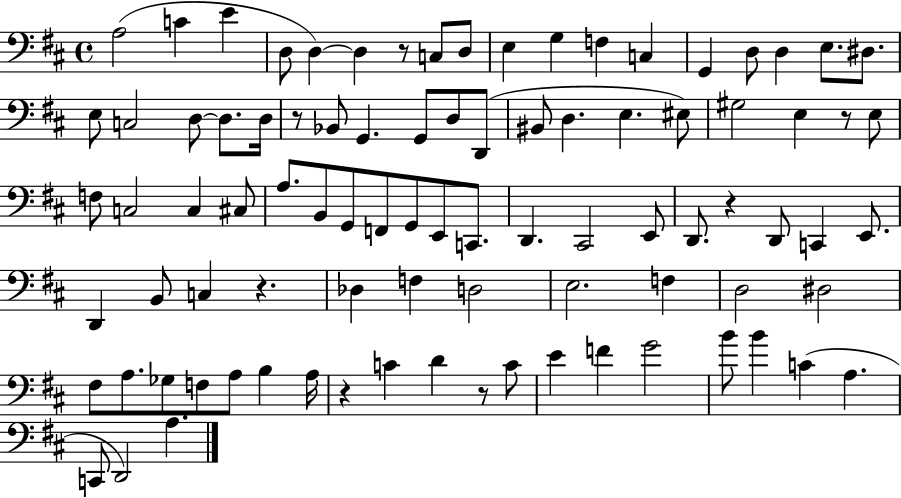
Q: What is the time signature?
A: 4/4